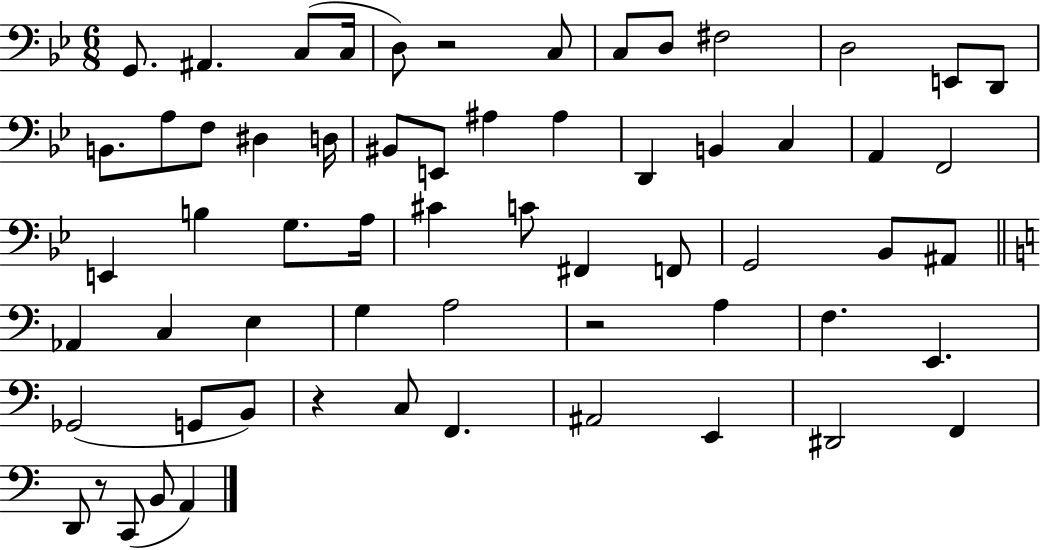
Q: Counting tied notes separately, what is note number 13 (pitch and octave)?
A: B2